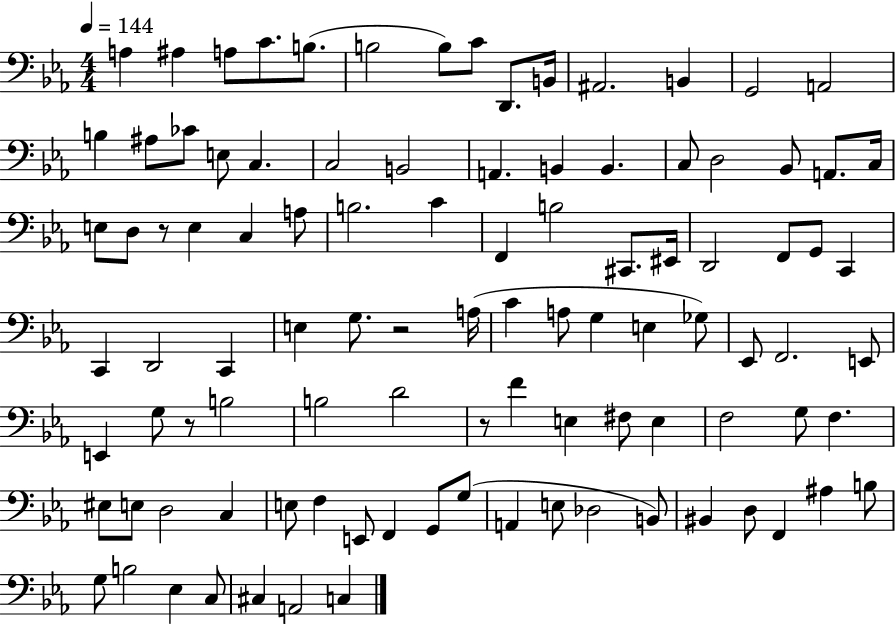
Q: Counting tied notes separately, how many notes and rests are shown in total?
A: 100